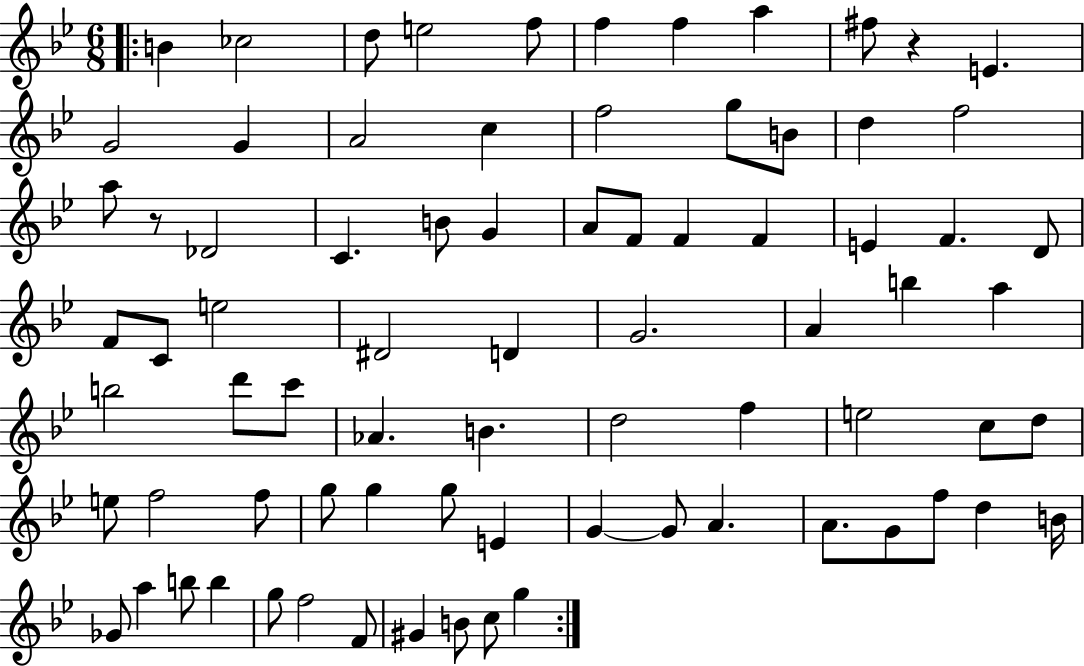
B4/q Cb5/h D5/e E5/h F5/e F5/q F5/q A5/q F#5/e R/q E4/q. G4/h G4/q A4/h C5/q F5/h G5/e B4/e D5/q F5/h A5/e R/e Db4/h C4/q. B4/e G4/q A4/e F4/e F4/q F4/q E4/q F4/q. D4/e F4/e C4/e E5/h D#4/h D4/q G4/h. A4/q B5/q A5/q B5/h D6/e C6/e Ab4/q. B4/q. D5/h F5/q E5/h C5/e D5/e E5/e F5/h F5/e G5/e G5/q G5/e E4/q G4/q G4/e A4/q. A4/e. G4/e F5/e D5/q B4/s Gb4/e A5/q B5/e B5/q G5/e F5/h F4/e G#4/q B4/e C5/e G5/q